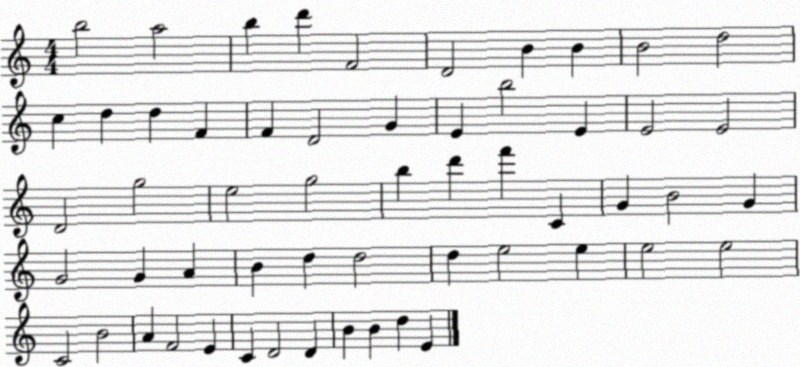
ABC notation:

X:1
T:
M:4/4
L:1/8
K:C
b4 a4 | b2 d'2 F4 | D4 B2 B2 | B4 d4 |
c2 d2 d2 F2 | F2 D4 G2 | E2 b4 E2 | E4 E4 |
D4 g4 | e4 g4 | b2 d'2 f'2 C2 | G2 B4 G2 |
G4 G2 A2 | B2 d2 d4 | d2 e4 e2 | e4 e4 |
C4 B4 | A2 F4 E2 | C2 D4 D2 | B2 B2 d2 E2 |]